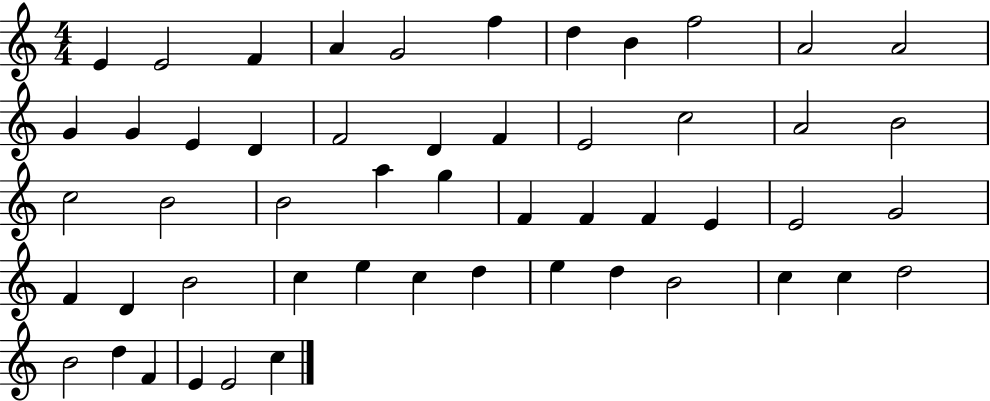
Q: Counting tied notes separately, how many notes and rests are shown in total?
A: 52